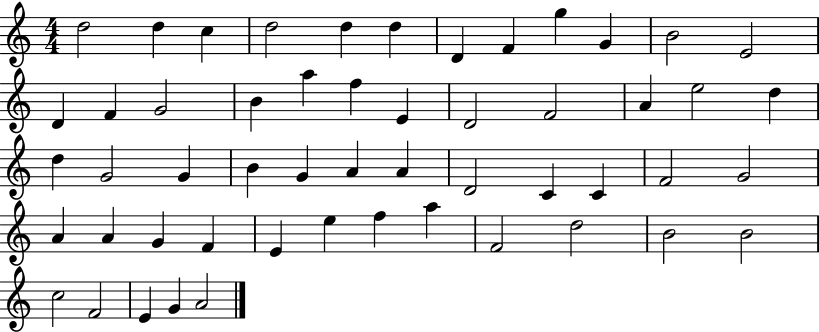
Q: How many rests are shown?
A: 0